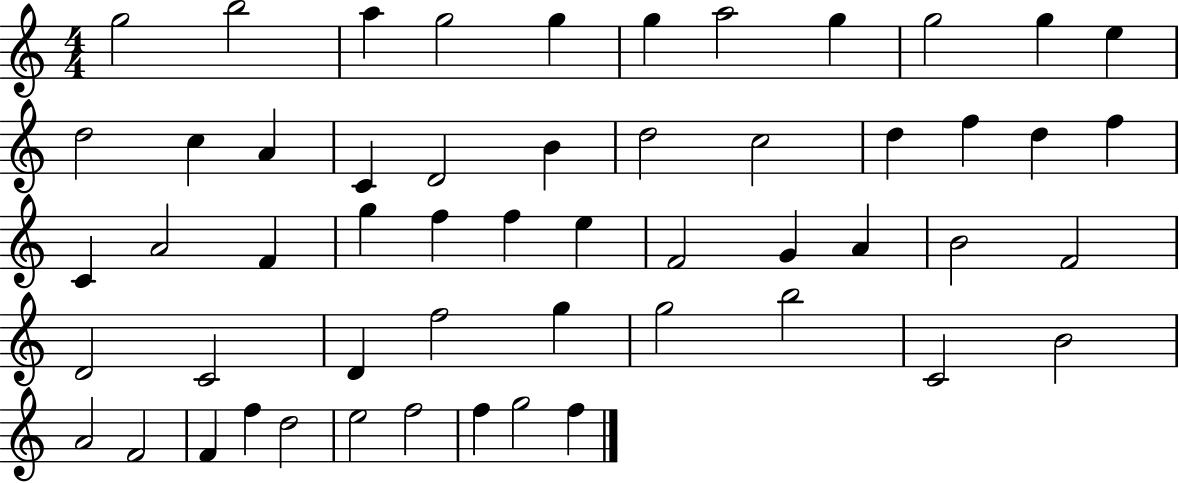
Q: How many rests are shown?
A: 0